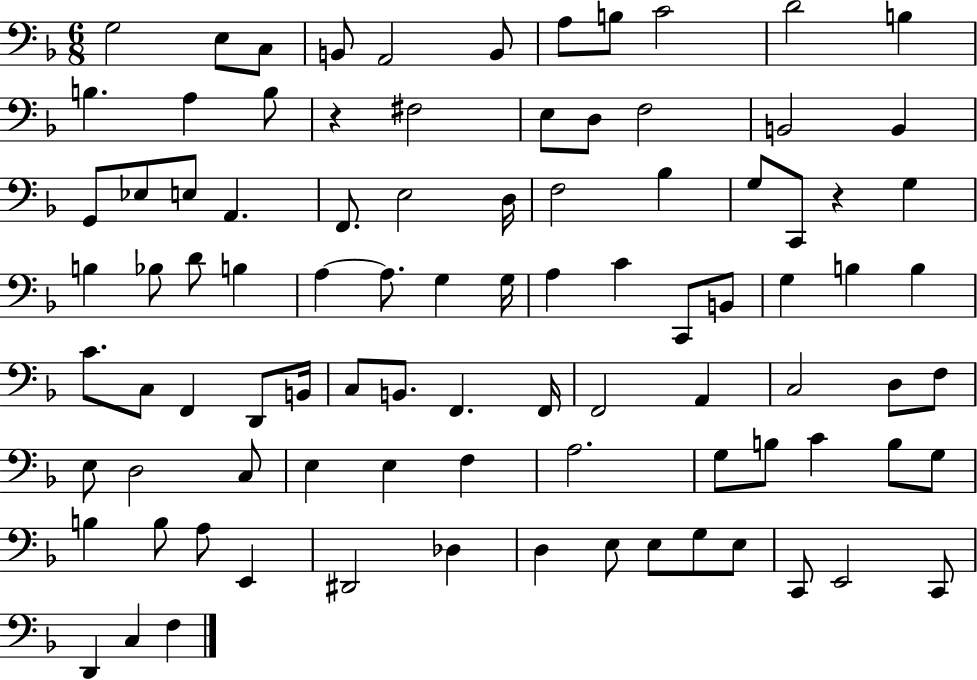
G3/h E3/e C3/e B2/e A2/h B2/e A3/e B3/e C4/h D4/h B3/q B3/q. A3/q B3/e R/q F#3/h E3/e D3/e F3/h B2/h B2/q G2/e Eb3/e E3/e A2/q. F2/e. E3/h D3/s F3/h Bb3/q G3/e C2/e R/q G3/q B3/q Bb3/e D4/e B3/q A3/q A3/e. G3/q G3/s A3/q C4/q C2/e B2/e G3/q B3/q B3/q C4/e. C3/e F2/q D2/e B2/s C3/e B2/e. F2/q. F2/s F2/h A2/q C3/h D3/e F3/e E3/e D3/h C3/e E3/q E3/q F3/q A3/h. G3/e B3/e C4/q B3/e G3/e B3/q B3/e A3/e E2/q D#2/h Db3/q D3/q E3/e E3/e G3/e E3/e C2/e E2/h C2/e D2/q C3/q F3/q